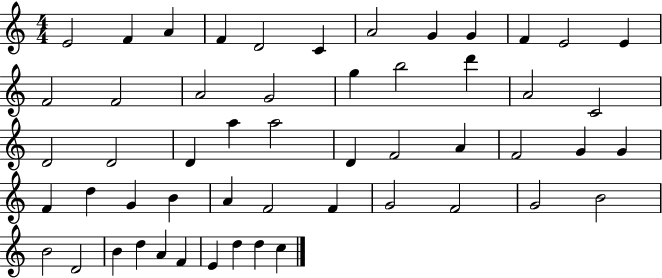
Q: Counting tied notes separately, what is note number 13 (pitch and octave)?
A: F4